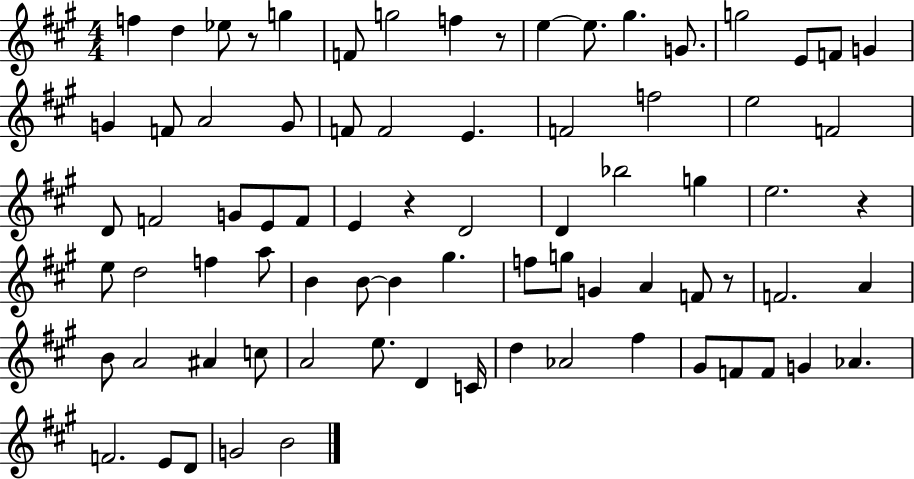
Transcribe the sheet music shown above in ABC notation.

X:1
T:
M:4/4
L:1/8
K:A
=f2 d2 _e z =g2 | =F =g4 =f2 z | e2- e3/2 g3 =G3/2 | =g4 E =F =G2 |
=G2 =F A4 =G | =F =F4 E3 | =F4 =f4 | e4 =F4 |
D =F4 =G E =F | E2 z2 D4 | D2 _b4 =g2 | e6 z2 |
e d4 =f2 a | B2 B- B2 g3 | =f =g =G2 A2 =F z | =F6 A2 |
B A4 ^A2 =c | A4 e3/2 D2 =C/2 | d2 _A4 f2 | G =F =F =G2 _A3 |
=F6 E D | =G4 B4 |]